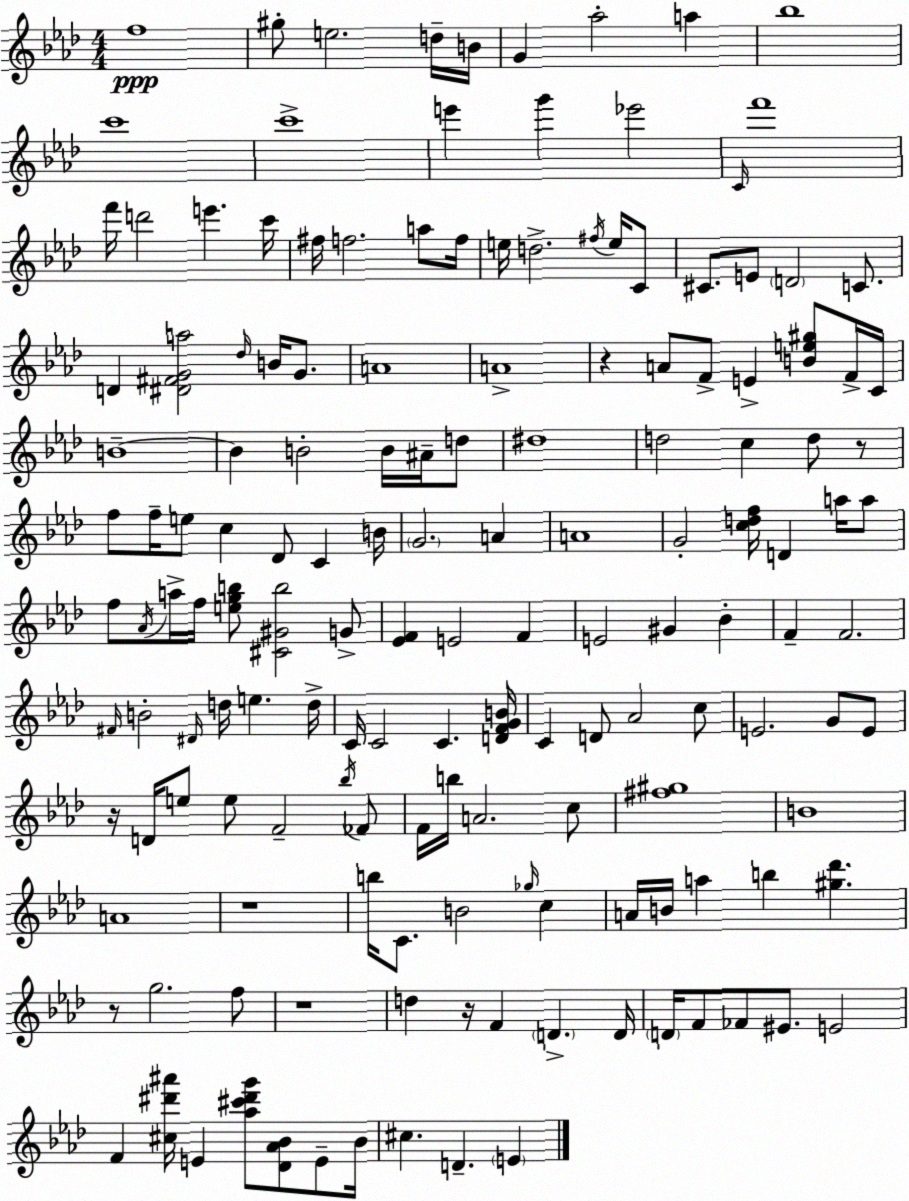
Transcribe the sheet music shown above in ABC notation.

X:1
T:
M:4/4
L:1/8
K:Ab
!ppp!f8 | .^g =e6 !tenuto!=d/2 =B/2 | G2 .a4 =a2 | b8 |
c'8 | !accent!c'8 | =e'2 g'2 _e'4 | {C/2} f'8 |
f'/2 =d'4 =e'3 c'/2 | ^f/2 =f6 =a =f/2 | =e/2 !accent!=d6 {/^f/2} =e/2 C | ^C3/2 =E =D4 =C3/2 |
=D2 [^D^FG=a]4 {_d/2} =B/2 G3/2 | =A8 | !accent!=A8 | z2 =A !accent!F !accent!=E2 [=B=e^g] !accent!F/2 C/2 |
!tenuto!=B8- | =B2 .=B4 =B/2 !tenuto!^A/2 =d | ^d8 | =d4 c2 =d z |
f !tenuto!f/2 =e c2 D C2 =B/2 | G6 =A2 | =A8 | .G4 [c=df]/2 =D2 =a/2 =a |
f {/A/2} !accent!=a/2 f/2 [=eg=b] [^C^G=b]4 !accent!=G | [EF]2 =E4 F2 | =E4 ^G2 .B2 | !tenuto!F2 F6 |
{^F/2} .=B4 {^D/2} =d/2 =e3 !accent!=d/2 | C/2 C4 C3 [=DFG=B]/2 | C2 =D A4 c | =E6 G =E |
z/2 =D/2 =e =e !tenuto!F4 {/b/2} _F | F/2 =b/2 =A6 c | [^f^g]8 | =B8 |
=A8 | z8 | =b/2 C3/2 =B4 {_g/2} c2 | =A/2 =B/2 =a2 =b2 [^gd']3 |
z g6 f | z8 | =d2 z/2 F2 !accent!=D3 =D/2 | =D/2 F _F ^E3/2 =E4 |
F2 [^c^d'^a']/2 =E2 [_a^c'^d'g'] [_D_AB] !tenuto!=E B/2 | ^c3 !tenuto!=D3 =E2 |]